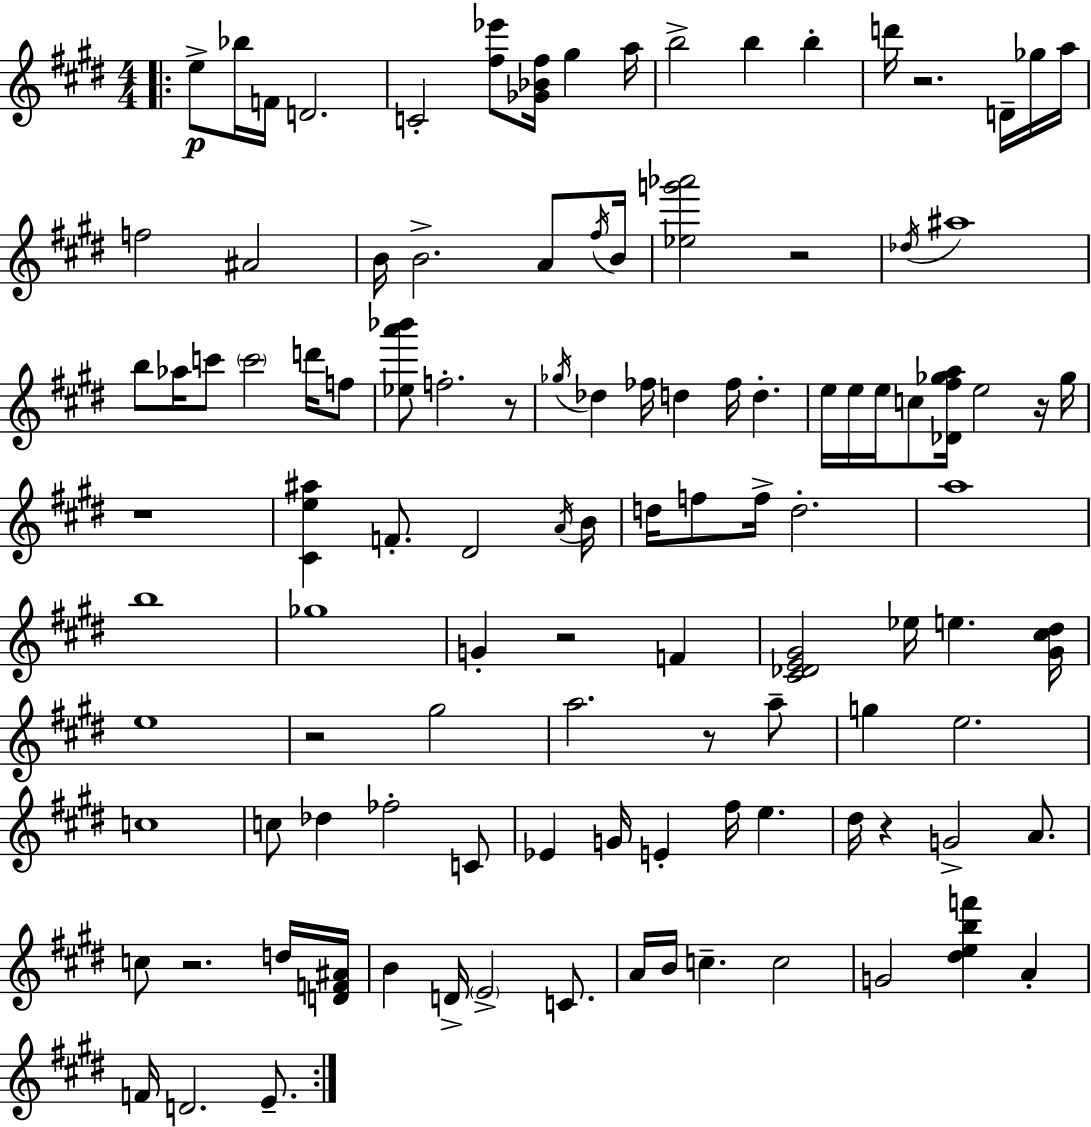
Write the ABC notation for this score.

X:1
T:
M:4/4
L:1/8
K:E
|: !p!!accent!e _b/2 =F/2 =D6 | .=C4 [f_e'] [_G_Bf]/2 ^g2 a/2 | !accent!b4 b2 .b2 | =d'/2 z6 !tenuto!=D/2 _g/2 a/2 |
=f4 ^A4 | B/2 !accent!B6 A {/f/2} B/2 | [_e=g'_a']4 z4 | {/_d/2} ^a8 |
b _a/2 =c' =c'4 =d'/2 =f | [_ea'_b'] .=f6 z | {/_g/2} _d2 _f/2 =d2 _f/2 .=d3 | e/2 e/2 e/2 =c [_Df_ga]/2 e4 z/2 _g/2 |
z8 | [Ce^a]2 .=F3/2 D4 {/=A/2} B/2 | =d/2 =f !accent!=f/2 .=d6 | a8 |
b8 | _g8 | .=G2 z4 =F2 | [C_DEG]4 _e/2 =e3 [Gc^d]/2 |
e8 | z4 g4 | a6 z !tenuto!a | =g2 e6 |
=c8 | =c _d2 ._f4 =C | _E2 =G/2 .=E2 f/2 =e3 | d/2 z2 !accent!=G4 A3/2 |
=c z6 =d/2 [=D=F^A]/2 | B2 !accent!=D/2 !accent!E4 =C3/2 | A/2 B/2 !tenuto!=c3 =c4 | =G4 [deb=f']2 .A2 |
=F/2 =D6 !tenuto!E3/2 :|